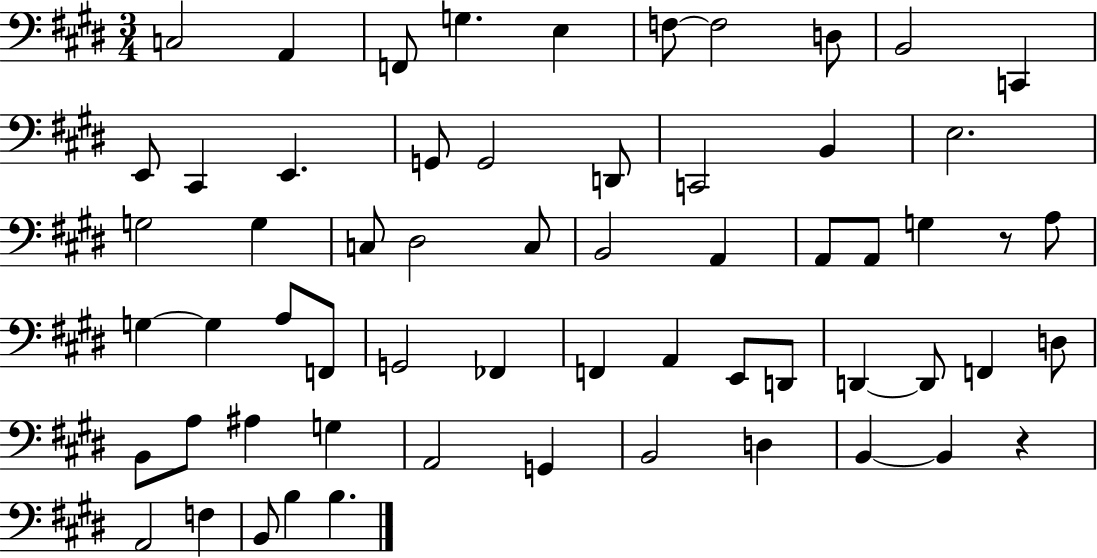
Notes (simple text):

C3/h A2/q F2/e G3/q. E3/q F3/e F3/h D3/e B2/h C2/q E2/e C#2/q E2/q. G2/e G2/h D2/e C2/h B2/q E3/h. G3/h G3/q C3/e D#3/h C3/e B2/h A2/q A2/e A2/e G3/q R/e A3/e G3/q G3/q A3/e F2/e G2/h Fb2/q F2/q A2/q E2/e D2/e D2/q D2/e F2/q D3/e B2/e A3/e A#3/q G3/q A2/h G2/q B2/h D3/q B2/q B2/q R/q A2/h F3/q B2/e B3/q B3/q.